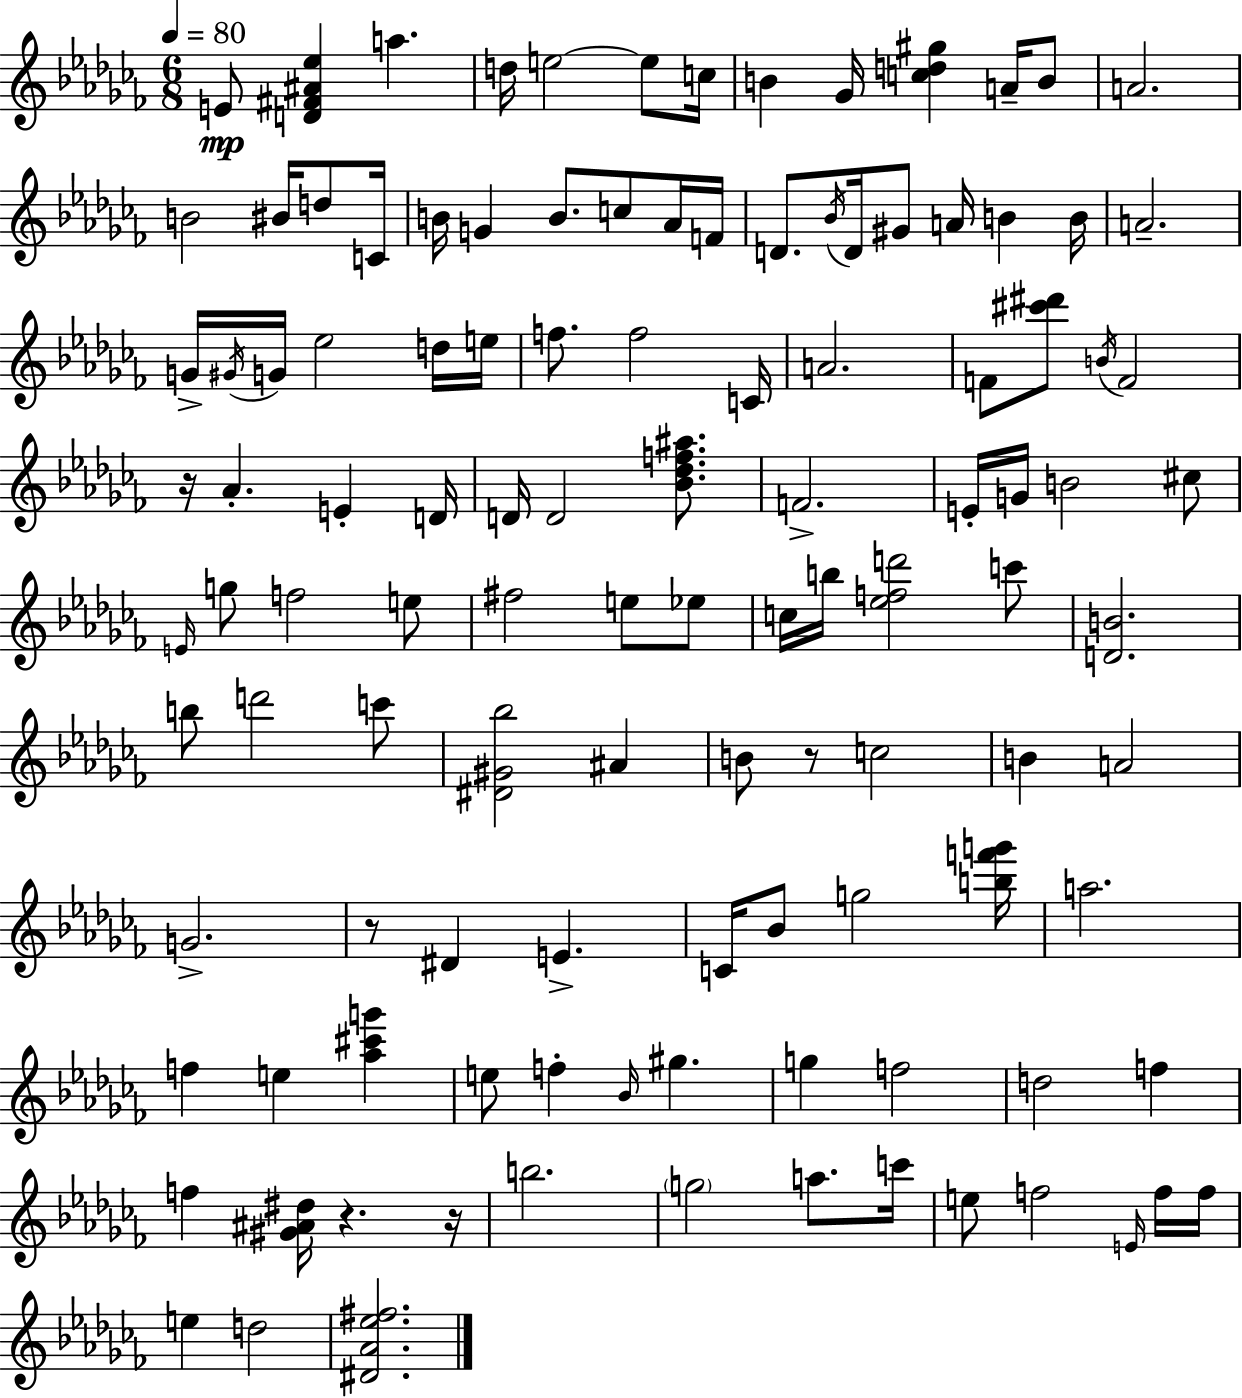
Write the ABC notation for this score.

X:1
T:
M:6/8
L:1/8
Q:1/4=80
K:Abm
!mp!=E [=D^F^A_e]2 =a3 | =d/2 =e4- =e =c/2 | =B2 G/2 [=c=d^g]2 !tenuto!=A/2 =B | =A6 |
=B4 ^B/2 =d =C/2 | =B/2 =G2 =B3/2 =c A/2 =F/2 | =D3/2 {/B/2} =D/2 ^G =A/2 =B2 =B/2 | !tenuto!=A6 |
!accent!=G/2 {/^G/2} =G/2 e4 =d/2 =e/2 | =f3/2 =f4 =C/2 | =A6 | =F [^c'^d'] {/=B/2} =F4 |
z/2 .A3 .=E2 =D/2 | =D/2 =D4 [B_d=f^a]3/2 | !accent!=F6 | .=E/2 =G/2 =B4 ^c |
{=E/2} =g =f4 =e | ^f4 =e _e | =c/2 =b/2 [e=f=d']4 =c' | [=D=B]6 |
=b =d'4 =c' | [^D^Gb]4 ^A2 | =B z =c4 | =B2 =A4 |
!accent!=G6 | z ^D2 !accent!=E3 | =C/2 B =g4 [=b=f'=g']/2 | =a6 |
=f2 =e2 [a^c'=g']2 | =e .=f2 {B/2} ^g3 | =g2 =f4 | =d4 =f2 |
=f2 [^G^A^d]/2 z3 z/2 | =b6 | =g4 =a3/2 =c'/2 | =e =f4 {=E/2} =f/2 =f/2 |
=e2 =d4 | [^DAe^f]6 |]